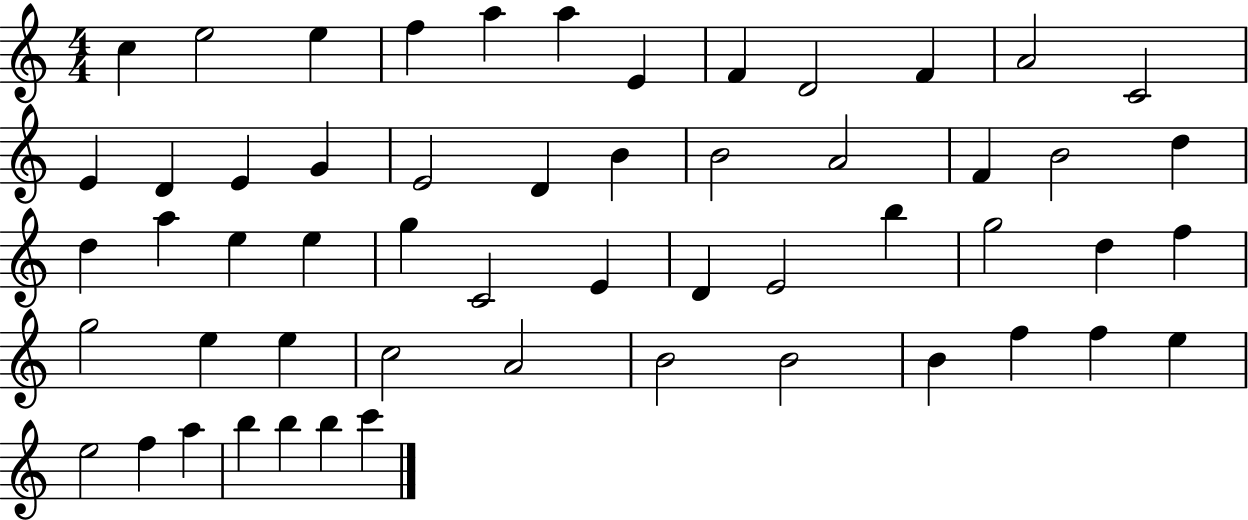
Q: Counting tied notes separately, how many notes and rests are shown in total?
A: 55